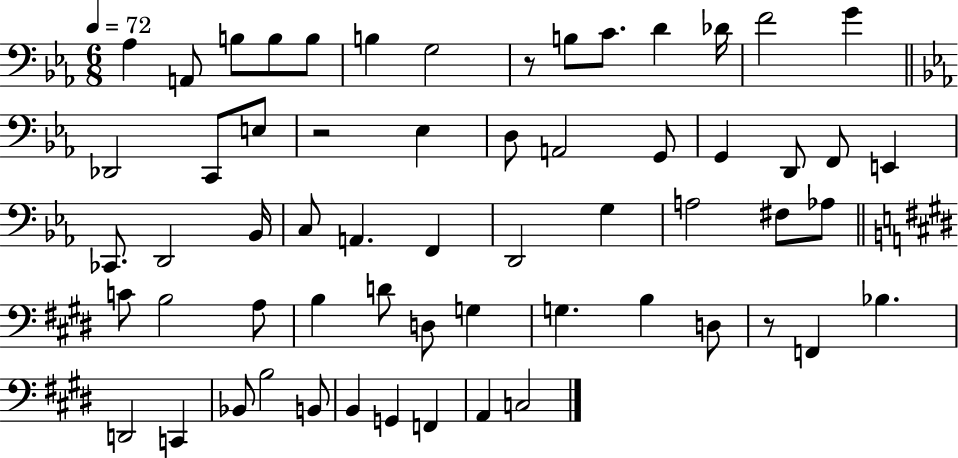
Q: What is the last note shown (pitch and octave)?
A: C3